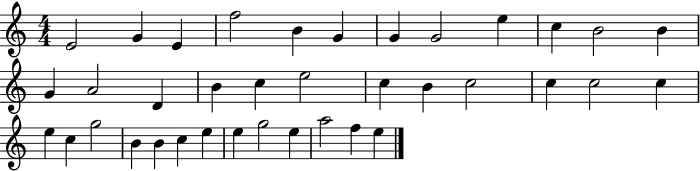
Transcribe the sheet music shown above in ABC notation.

X:1
T:
M:4/4
L:1/8
K:C
E4 G2 E2 | f4 B2 G2 | G2 G4 e2 | c2 B4 B2 |
G2 A4 D2 | B2 c2 e4 | c2 B2 c4 | c2 c4 c2 |
e2 c2 g4 | B2 B2 c2 e2 | e2 g4 e2 | a4 f2 e2 |]